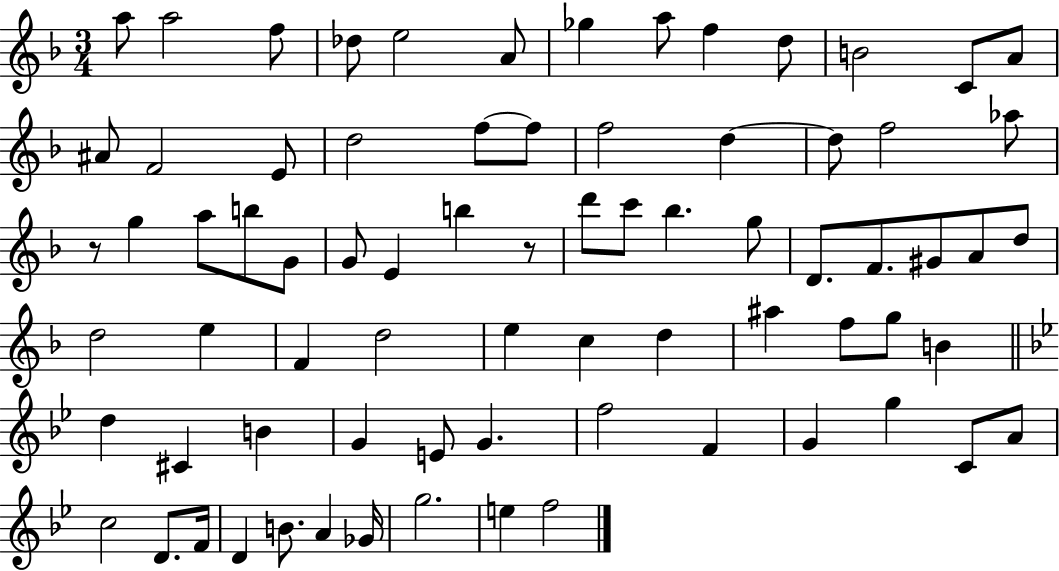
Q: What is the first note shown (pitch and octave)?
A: A5